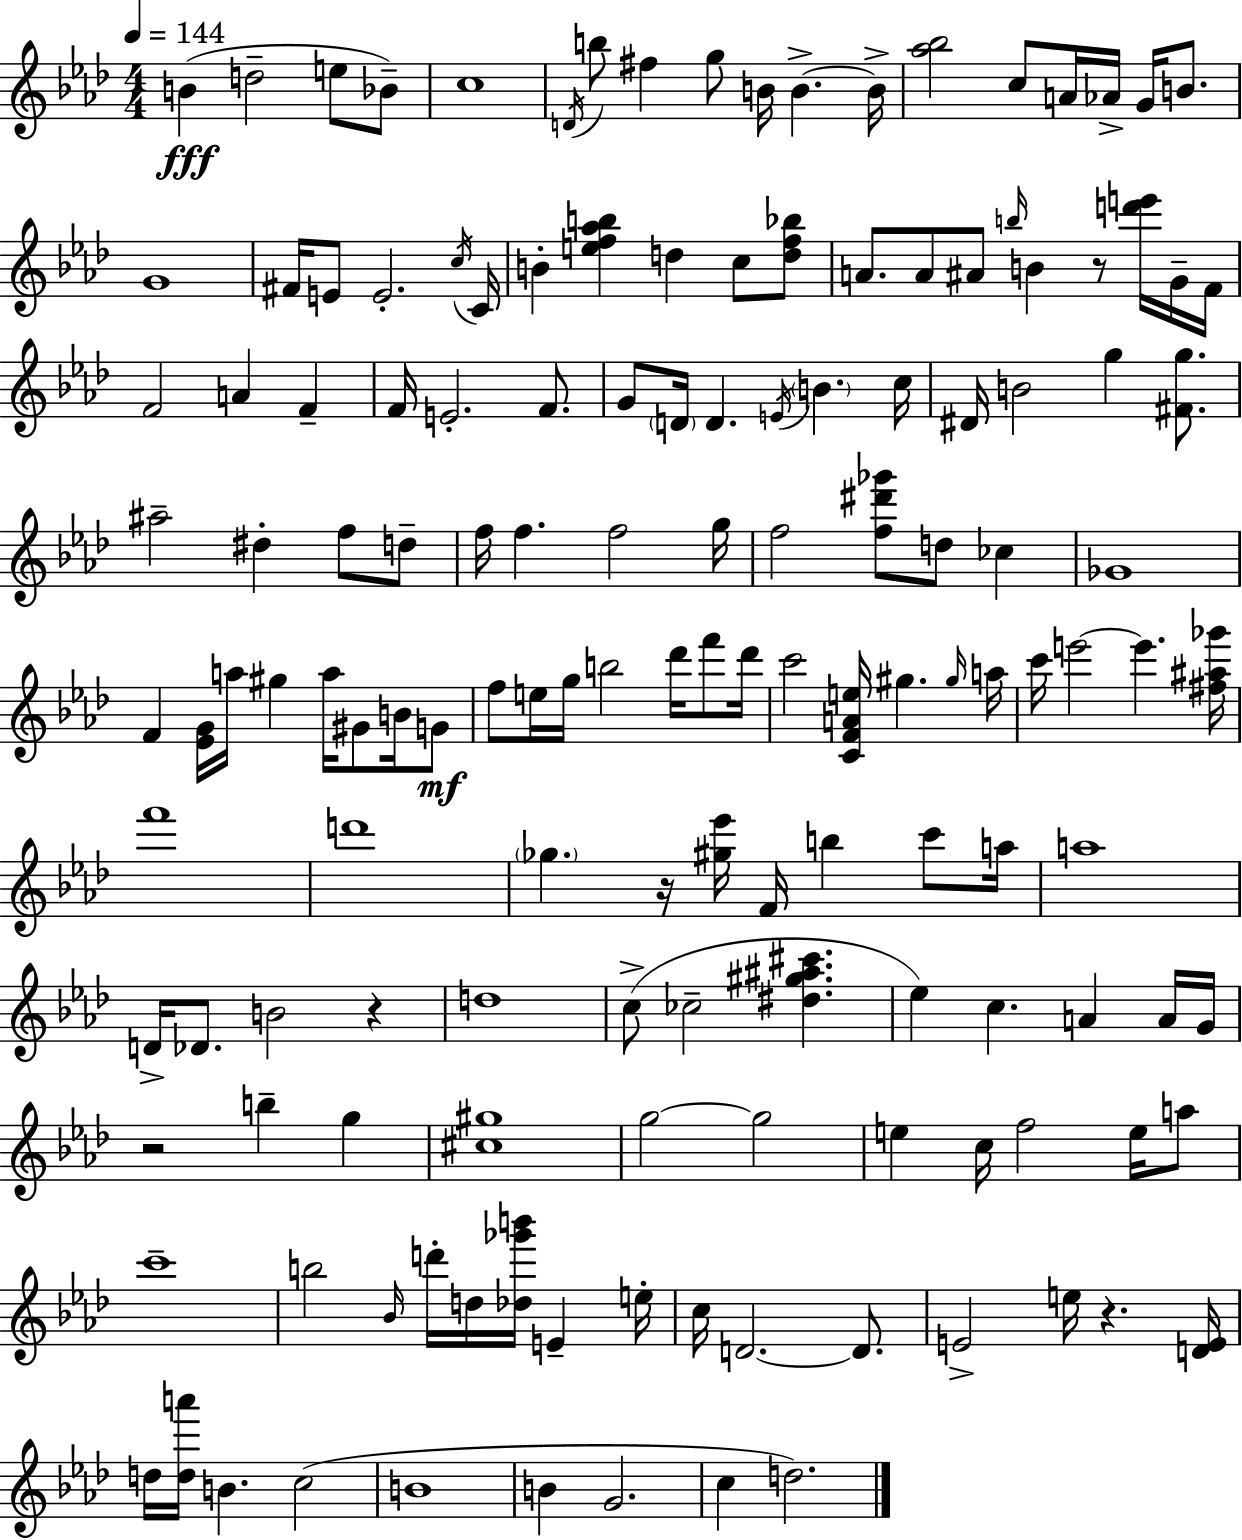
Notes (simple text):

B4/q D5/h E5/e Bb4/e C5/w {D4/s} B5/e F#5/q G5/e B4/s B4/q. B4/s [Ab5,Bb5]/h C5/e A4/s Ab4/s G4/s B4/e. G4/w F#4/s E4/e E4/h. {C5/s} C4/s B4/q [E5,F5,Ab5,B5]/q D5/q C5/e [D5,F5,Bb5]/e A4/e. A4/e A#4/e {B5/s} B4/q R/e [D6,E6]/s G4/s F4/s F4/h A4/q F4/q F4/s E4/h. F4/e. G4/e D4/s D4/q. {E4/s} B4/q. C5/s D#4/s B4/h G5/q [F#4,G5]/e. A#5/h D#5/q F5/e D5/e F5/s F5/q. F5/h G5/s F5/h [F5,D#6,Gb6]/e D5/e Cb5/q Gb4/w F4/q [Eb4,G4]/s A5/s G#5/q A5/s G#4/e B4/s G4/e F5/e E5/s G5/s B5/h Db6/s F6/e Db6/s C6/h [C4,F4,A4,E5]/s G#5/q. {G#5/s} A5/s C6/s E6/h E6/q. [F#5,A#5,Gb6]/s F6/w D6/w Gb5/q. R/s [G#5,Eb6]/s F4/s B5/q C6/e A5/s A5/w D4/s Db4/e. B4/h R/q D5/w C5/e Cb5/h [D#5,G#5,A#5,C#6]/q. Eb5/q C5/q. A4/q A4/s G4/s R/h B5/q G5/q [C#5,G#5]/w G5/h G5/h E5/q C5/s F5/h E5/s A5/e C6/w B5/h {Bb4/s} D6/s D5/s [Db5,Gb6,B6]/s E4/q E5/s C5/s D4/h. D4/e. E4/h E5/s R/q. [D4,E4]/s D5/s [D5,A6]/s B4/q. C5/h B4/w B4/q G4/h. C5/q D5/h.